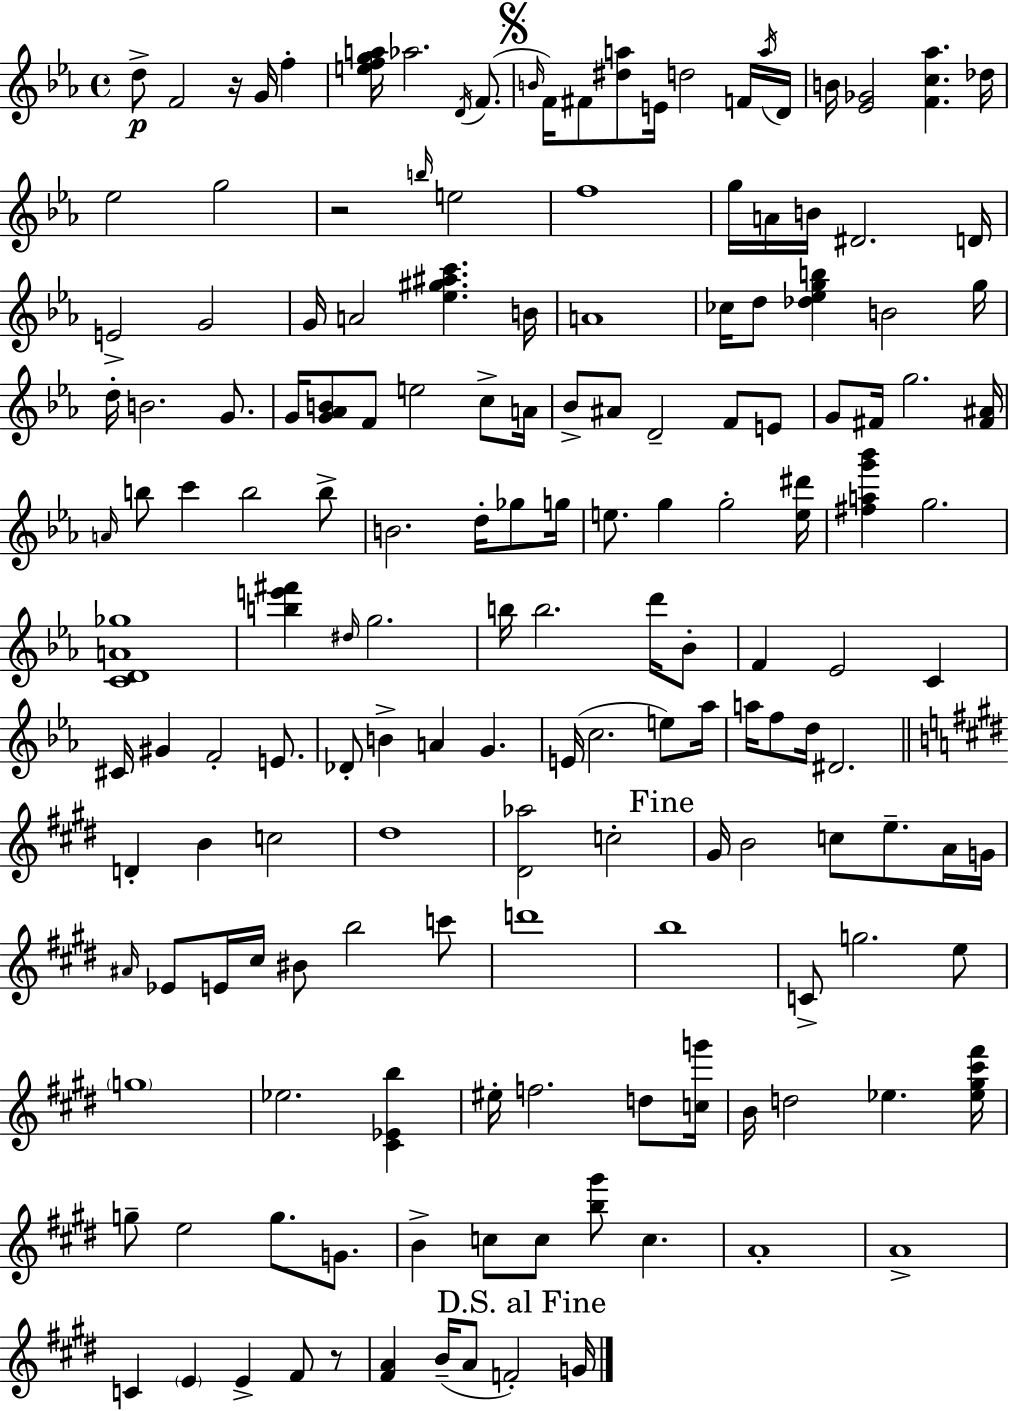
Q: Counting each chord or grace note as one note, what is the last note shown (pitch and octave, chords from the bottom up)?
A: G4